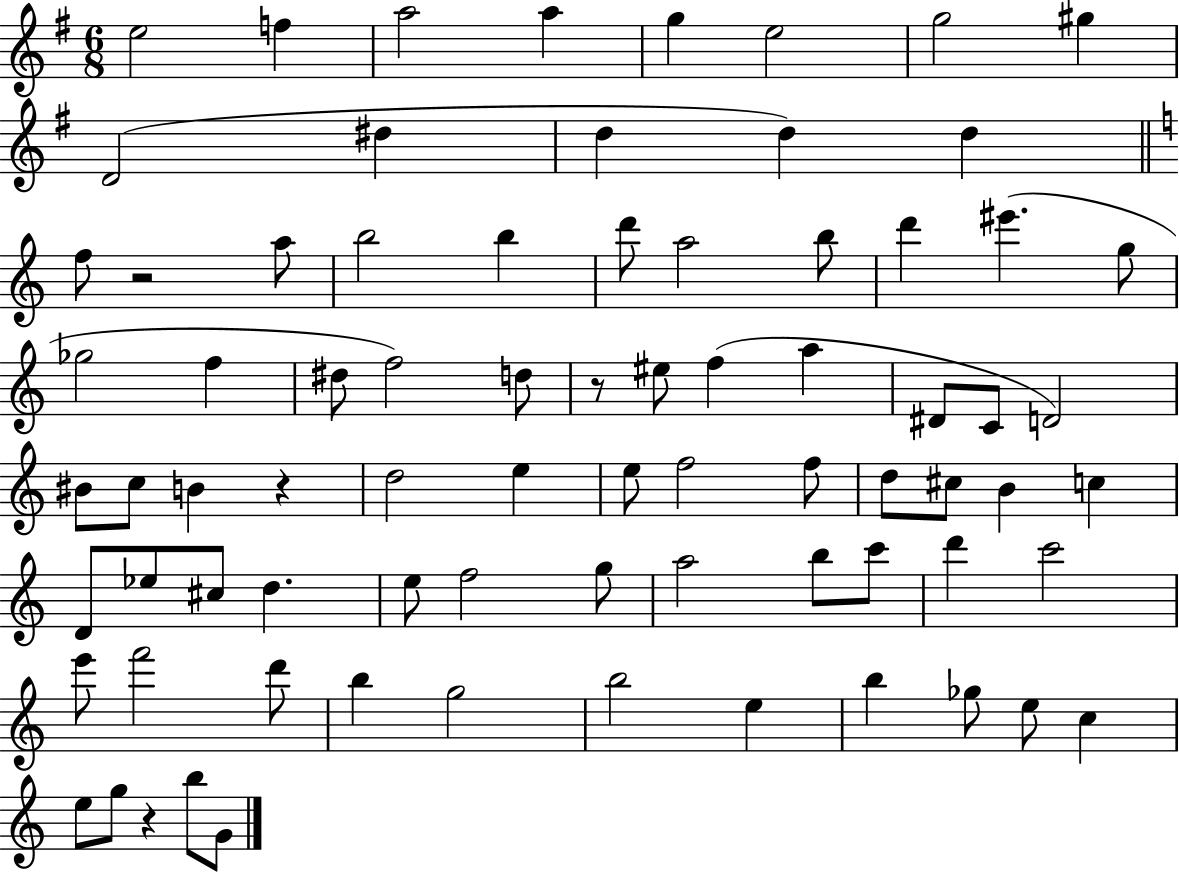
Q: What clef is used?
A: treble